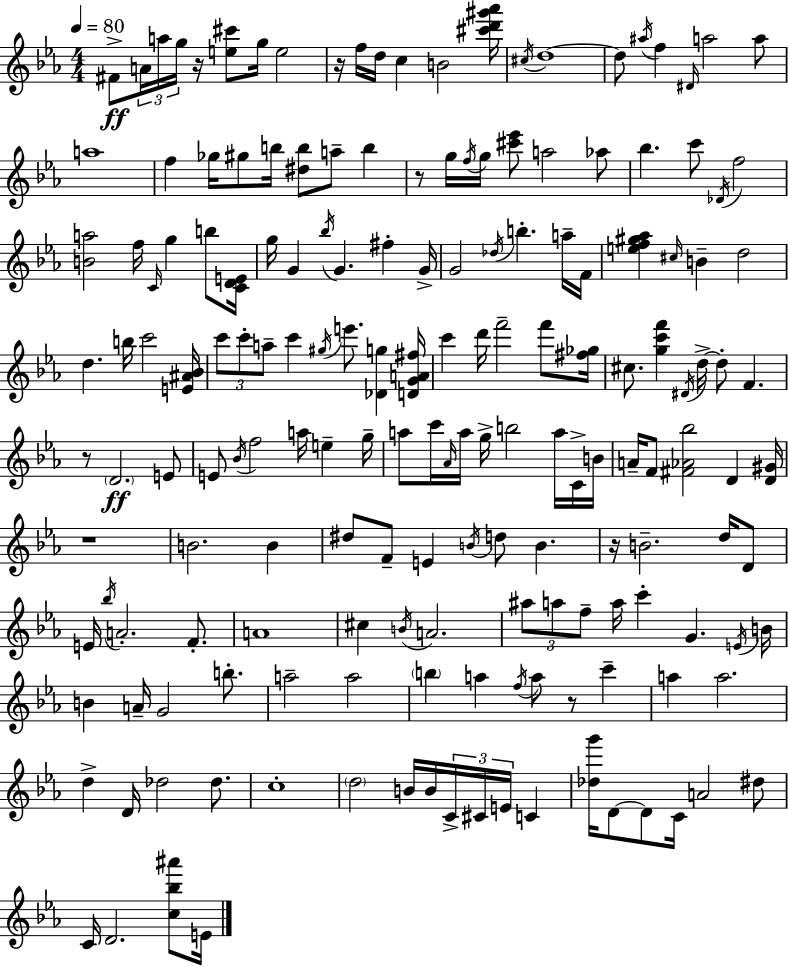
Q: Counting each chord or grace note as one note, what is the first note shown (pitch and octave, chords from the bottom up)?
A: F#4